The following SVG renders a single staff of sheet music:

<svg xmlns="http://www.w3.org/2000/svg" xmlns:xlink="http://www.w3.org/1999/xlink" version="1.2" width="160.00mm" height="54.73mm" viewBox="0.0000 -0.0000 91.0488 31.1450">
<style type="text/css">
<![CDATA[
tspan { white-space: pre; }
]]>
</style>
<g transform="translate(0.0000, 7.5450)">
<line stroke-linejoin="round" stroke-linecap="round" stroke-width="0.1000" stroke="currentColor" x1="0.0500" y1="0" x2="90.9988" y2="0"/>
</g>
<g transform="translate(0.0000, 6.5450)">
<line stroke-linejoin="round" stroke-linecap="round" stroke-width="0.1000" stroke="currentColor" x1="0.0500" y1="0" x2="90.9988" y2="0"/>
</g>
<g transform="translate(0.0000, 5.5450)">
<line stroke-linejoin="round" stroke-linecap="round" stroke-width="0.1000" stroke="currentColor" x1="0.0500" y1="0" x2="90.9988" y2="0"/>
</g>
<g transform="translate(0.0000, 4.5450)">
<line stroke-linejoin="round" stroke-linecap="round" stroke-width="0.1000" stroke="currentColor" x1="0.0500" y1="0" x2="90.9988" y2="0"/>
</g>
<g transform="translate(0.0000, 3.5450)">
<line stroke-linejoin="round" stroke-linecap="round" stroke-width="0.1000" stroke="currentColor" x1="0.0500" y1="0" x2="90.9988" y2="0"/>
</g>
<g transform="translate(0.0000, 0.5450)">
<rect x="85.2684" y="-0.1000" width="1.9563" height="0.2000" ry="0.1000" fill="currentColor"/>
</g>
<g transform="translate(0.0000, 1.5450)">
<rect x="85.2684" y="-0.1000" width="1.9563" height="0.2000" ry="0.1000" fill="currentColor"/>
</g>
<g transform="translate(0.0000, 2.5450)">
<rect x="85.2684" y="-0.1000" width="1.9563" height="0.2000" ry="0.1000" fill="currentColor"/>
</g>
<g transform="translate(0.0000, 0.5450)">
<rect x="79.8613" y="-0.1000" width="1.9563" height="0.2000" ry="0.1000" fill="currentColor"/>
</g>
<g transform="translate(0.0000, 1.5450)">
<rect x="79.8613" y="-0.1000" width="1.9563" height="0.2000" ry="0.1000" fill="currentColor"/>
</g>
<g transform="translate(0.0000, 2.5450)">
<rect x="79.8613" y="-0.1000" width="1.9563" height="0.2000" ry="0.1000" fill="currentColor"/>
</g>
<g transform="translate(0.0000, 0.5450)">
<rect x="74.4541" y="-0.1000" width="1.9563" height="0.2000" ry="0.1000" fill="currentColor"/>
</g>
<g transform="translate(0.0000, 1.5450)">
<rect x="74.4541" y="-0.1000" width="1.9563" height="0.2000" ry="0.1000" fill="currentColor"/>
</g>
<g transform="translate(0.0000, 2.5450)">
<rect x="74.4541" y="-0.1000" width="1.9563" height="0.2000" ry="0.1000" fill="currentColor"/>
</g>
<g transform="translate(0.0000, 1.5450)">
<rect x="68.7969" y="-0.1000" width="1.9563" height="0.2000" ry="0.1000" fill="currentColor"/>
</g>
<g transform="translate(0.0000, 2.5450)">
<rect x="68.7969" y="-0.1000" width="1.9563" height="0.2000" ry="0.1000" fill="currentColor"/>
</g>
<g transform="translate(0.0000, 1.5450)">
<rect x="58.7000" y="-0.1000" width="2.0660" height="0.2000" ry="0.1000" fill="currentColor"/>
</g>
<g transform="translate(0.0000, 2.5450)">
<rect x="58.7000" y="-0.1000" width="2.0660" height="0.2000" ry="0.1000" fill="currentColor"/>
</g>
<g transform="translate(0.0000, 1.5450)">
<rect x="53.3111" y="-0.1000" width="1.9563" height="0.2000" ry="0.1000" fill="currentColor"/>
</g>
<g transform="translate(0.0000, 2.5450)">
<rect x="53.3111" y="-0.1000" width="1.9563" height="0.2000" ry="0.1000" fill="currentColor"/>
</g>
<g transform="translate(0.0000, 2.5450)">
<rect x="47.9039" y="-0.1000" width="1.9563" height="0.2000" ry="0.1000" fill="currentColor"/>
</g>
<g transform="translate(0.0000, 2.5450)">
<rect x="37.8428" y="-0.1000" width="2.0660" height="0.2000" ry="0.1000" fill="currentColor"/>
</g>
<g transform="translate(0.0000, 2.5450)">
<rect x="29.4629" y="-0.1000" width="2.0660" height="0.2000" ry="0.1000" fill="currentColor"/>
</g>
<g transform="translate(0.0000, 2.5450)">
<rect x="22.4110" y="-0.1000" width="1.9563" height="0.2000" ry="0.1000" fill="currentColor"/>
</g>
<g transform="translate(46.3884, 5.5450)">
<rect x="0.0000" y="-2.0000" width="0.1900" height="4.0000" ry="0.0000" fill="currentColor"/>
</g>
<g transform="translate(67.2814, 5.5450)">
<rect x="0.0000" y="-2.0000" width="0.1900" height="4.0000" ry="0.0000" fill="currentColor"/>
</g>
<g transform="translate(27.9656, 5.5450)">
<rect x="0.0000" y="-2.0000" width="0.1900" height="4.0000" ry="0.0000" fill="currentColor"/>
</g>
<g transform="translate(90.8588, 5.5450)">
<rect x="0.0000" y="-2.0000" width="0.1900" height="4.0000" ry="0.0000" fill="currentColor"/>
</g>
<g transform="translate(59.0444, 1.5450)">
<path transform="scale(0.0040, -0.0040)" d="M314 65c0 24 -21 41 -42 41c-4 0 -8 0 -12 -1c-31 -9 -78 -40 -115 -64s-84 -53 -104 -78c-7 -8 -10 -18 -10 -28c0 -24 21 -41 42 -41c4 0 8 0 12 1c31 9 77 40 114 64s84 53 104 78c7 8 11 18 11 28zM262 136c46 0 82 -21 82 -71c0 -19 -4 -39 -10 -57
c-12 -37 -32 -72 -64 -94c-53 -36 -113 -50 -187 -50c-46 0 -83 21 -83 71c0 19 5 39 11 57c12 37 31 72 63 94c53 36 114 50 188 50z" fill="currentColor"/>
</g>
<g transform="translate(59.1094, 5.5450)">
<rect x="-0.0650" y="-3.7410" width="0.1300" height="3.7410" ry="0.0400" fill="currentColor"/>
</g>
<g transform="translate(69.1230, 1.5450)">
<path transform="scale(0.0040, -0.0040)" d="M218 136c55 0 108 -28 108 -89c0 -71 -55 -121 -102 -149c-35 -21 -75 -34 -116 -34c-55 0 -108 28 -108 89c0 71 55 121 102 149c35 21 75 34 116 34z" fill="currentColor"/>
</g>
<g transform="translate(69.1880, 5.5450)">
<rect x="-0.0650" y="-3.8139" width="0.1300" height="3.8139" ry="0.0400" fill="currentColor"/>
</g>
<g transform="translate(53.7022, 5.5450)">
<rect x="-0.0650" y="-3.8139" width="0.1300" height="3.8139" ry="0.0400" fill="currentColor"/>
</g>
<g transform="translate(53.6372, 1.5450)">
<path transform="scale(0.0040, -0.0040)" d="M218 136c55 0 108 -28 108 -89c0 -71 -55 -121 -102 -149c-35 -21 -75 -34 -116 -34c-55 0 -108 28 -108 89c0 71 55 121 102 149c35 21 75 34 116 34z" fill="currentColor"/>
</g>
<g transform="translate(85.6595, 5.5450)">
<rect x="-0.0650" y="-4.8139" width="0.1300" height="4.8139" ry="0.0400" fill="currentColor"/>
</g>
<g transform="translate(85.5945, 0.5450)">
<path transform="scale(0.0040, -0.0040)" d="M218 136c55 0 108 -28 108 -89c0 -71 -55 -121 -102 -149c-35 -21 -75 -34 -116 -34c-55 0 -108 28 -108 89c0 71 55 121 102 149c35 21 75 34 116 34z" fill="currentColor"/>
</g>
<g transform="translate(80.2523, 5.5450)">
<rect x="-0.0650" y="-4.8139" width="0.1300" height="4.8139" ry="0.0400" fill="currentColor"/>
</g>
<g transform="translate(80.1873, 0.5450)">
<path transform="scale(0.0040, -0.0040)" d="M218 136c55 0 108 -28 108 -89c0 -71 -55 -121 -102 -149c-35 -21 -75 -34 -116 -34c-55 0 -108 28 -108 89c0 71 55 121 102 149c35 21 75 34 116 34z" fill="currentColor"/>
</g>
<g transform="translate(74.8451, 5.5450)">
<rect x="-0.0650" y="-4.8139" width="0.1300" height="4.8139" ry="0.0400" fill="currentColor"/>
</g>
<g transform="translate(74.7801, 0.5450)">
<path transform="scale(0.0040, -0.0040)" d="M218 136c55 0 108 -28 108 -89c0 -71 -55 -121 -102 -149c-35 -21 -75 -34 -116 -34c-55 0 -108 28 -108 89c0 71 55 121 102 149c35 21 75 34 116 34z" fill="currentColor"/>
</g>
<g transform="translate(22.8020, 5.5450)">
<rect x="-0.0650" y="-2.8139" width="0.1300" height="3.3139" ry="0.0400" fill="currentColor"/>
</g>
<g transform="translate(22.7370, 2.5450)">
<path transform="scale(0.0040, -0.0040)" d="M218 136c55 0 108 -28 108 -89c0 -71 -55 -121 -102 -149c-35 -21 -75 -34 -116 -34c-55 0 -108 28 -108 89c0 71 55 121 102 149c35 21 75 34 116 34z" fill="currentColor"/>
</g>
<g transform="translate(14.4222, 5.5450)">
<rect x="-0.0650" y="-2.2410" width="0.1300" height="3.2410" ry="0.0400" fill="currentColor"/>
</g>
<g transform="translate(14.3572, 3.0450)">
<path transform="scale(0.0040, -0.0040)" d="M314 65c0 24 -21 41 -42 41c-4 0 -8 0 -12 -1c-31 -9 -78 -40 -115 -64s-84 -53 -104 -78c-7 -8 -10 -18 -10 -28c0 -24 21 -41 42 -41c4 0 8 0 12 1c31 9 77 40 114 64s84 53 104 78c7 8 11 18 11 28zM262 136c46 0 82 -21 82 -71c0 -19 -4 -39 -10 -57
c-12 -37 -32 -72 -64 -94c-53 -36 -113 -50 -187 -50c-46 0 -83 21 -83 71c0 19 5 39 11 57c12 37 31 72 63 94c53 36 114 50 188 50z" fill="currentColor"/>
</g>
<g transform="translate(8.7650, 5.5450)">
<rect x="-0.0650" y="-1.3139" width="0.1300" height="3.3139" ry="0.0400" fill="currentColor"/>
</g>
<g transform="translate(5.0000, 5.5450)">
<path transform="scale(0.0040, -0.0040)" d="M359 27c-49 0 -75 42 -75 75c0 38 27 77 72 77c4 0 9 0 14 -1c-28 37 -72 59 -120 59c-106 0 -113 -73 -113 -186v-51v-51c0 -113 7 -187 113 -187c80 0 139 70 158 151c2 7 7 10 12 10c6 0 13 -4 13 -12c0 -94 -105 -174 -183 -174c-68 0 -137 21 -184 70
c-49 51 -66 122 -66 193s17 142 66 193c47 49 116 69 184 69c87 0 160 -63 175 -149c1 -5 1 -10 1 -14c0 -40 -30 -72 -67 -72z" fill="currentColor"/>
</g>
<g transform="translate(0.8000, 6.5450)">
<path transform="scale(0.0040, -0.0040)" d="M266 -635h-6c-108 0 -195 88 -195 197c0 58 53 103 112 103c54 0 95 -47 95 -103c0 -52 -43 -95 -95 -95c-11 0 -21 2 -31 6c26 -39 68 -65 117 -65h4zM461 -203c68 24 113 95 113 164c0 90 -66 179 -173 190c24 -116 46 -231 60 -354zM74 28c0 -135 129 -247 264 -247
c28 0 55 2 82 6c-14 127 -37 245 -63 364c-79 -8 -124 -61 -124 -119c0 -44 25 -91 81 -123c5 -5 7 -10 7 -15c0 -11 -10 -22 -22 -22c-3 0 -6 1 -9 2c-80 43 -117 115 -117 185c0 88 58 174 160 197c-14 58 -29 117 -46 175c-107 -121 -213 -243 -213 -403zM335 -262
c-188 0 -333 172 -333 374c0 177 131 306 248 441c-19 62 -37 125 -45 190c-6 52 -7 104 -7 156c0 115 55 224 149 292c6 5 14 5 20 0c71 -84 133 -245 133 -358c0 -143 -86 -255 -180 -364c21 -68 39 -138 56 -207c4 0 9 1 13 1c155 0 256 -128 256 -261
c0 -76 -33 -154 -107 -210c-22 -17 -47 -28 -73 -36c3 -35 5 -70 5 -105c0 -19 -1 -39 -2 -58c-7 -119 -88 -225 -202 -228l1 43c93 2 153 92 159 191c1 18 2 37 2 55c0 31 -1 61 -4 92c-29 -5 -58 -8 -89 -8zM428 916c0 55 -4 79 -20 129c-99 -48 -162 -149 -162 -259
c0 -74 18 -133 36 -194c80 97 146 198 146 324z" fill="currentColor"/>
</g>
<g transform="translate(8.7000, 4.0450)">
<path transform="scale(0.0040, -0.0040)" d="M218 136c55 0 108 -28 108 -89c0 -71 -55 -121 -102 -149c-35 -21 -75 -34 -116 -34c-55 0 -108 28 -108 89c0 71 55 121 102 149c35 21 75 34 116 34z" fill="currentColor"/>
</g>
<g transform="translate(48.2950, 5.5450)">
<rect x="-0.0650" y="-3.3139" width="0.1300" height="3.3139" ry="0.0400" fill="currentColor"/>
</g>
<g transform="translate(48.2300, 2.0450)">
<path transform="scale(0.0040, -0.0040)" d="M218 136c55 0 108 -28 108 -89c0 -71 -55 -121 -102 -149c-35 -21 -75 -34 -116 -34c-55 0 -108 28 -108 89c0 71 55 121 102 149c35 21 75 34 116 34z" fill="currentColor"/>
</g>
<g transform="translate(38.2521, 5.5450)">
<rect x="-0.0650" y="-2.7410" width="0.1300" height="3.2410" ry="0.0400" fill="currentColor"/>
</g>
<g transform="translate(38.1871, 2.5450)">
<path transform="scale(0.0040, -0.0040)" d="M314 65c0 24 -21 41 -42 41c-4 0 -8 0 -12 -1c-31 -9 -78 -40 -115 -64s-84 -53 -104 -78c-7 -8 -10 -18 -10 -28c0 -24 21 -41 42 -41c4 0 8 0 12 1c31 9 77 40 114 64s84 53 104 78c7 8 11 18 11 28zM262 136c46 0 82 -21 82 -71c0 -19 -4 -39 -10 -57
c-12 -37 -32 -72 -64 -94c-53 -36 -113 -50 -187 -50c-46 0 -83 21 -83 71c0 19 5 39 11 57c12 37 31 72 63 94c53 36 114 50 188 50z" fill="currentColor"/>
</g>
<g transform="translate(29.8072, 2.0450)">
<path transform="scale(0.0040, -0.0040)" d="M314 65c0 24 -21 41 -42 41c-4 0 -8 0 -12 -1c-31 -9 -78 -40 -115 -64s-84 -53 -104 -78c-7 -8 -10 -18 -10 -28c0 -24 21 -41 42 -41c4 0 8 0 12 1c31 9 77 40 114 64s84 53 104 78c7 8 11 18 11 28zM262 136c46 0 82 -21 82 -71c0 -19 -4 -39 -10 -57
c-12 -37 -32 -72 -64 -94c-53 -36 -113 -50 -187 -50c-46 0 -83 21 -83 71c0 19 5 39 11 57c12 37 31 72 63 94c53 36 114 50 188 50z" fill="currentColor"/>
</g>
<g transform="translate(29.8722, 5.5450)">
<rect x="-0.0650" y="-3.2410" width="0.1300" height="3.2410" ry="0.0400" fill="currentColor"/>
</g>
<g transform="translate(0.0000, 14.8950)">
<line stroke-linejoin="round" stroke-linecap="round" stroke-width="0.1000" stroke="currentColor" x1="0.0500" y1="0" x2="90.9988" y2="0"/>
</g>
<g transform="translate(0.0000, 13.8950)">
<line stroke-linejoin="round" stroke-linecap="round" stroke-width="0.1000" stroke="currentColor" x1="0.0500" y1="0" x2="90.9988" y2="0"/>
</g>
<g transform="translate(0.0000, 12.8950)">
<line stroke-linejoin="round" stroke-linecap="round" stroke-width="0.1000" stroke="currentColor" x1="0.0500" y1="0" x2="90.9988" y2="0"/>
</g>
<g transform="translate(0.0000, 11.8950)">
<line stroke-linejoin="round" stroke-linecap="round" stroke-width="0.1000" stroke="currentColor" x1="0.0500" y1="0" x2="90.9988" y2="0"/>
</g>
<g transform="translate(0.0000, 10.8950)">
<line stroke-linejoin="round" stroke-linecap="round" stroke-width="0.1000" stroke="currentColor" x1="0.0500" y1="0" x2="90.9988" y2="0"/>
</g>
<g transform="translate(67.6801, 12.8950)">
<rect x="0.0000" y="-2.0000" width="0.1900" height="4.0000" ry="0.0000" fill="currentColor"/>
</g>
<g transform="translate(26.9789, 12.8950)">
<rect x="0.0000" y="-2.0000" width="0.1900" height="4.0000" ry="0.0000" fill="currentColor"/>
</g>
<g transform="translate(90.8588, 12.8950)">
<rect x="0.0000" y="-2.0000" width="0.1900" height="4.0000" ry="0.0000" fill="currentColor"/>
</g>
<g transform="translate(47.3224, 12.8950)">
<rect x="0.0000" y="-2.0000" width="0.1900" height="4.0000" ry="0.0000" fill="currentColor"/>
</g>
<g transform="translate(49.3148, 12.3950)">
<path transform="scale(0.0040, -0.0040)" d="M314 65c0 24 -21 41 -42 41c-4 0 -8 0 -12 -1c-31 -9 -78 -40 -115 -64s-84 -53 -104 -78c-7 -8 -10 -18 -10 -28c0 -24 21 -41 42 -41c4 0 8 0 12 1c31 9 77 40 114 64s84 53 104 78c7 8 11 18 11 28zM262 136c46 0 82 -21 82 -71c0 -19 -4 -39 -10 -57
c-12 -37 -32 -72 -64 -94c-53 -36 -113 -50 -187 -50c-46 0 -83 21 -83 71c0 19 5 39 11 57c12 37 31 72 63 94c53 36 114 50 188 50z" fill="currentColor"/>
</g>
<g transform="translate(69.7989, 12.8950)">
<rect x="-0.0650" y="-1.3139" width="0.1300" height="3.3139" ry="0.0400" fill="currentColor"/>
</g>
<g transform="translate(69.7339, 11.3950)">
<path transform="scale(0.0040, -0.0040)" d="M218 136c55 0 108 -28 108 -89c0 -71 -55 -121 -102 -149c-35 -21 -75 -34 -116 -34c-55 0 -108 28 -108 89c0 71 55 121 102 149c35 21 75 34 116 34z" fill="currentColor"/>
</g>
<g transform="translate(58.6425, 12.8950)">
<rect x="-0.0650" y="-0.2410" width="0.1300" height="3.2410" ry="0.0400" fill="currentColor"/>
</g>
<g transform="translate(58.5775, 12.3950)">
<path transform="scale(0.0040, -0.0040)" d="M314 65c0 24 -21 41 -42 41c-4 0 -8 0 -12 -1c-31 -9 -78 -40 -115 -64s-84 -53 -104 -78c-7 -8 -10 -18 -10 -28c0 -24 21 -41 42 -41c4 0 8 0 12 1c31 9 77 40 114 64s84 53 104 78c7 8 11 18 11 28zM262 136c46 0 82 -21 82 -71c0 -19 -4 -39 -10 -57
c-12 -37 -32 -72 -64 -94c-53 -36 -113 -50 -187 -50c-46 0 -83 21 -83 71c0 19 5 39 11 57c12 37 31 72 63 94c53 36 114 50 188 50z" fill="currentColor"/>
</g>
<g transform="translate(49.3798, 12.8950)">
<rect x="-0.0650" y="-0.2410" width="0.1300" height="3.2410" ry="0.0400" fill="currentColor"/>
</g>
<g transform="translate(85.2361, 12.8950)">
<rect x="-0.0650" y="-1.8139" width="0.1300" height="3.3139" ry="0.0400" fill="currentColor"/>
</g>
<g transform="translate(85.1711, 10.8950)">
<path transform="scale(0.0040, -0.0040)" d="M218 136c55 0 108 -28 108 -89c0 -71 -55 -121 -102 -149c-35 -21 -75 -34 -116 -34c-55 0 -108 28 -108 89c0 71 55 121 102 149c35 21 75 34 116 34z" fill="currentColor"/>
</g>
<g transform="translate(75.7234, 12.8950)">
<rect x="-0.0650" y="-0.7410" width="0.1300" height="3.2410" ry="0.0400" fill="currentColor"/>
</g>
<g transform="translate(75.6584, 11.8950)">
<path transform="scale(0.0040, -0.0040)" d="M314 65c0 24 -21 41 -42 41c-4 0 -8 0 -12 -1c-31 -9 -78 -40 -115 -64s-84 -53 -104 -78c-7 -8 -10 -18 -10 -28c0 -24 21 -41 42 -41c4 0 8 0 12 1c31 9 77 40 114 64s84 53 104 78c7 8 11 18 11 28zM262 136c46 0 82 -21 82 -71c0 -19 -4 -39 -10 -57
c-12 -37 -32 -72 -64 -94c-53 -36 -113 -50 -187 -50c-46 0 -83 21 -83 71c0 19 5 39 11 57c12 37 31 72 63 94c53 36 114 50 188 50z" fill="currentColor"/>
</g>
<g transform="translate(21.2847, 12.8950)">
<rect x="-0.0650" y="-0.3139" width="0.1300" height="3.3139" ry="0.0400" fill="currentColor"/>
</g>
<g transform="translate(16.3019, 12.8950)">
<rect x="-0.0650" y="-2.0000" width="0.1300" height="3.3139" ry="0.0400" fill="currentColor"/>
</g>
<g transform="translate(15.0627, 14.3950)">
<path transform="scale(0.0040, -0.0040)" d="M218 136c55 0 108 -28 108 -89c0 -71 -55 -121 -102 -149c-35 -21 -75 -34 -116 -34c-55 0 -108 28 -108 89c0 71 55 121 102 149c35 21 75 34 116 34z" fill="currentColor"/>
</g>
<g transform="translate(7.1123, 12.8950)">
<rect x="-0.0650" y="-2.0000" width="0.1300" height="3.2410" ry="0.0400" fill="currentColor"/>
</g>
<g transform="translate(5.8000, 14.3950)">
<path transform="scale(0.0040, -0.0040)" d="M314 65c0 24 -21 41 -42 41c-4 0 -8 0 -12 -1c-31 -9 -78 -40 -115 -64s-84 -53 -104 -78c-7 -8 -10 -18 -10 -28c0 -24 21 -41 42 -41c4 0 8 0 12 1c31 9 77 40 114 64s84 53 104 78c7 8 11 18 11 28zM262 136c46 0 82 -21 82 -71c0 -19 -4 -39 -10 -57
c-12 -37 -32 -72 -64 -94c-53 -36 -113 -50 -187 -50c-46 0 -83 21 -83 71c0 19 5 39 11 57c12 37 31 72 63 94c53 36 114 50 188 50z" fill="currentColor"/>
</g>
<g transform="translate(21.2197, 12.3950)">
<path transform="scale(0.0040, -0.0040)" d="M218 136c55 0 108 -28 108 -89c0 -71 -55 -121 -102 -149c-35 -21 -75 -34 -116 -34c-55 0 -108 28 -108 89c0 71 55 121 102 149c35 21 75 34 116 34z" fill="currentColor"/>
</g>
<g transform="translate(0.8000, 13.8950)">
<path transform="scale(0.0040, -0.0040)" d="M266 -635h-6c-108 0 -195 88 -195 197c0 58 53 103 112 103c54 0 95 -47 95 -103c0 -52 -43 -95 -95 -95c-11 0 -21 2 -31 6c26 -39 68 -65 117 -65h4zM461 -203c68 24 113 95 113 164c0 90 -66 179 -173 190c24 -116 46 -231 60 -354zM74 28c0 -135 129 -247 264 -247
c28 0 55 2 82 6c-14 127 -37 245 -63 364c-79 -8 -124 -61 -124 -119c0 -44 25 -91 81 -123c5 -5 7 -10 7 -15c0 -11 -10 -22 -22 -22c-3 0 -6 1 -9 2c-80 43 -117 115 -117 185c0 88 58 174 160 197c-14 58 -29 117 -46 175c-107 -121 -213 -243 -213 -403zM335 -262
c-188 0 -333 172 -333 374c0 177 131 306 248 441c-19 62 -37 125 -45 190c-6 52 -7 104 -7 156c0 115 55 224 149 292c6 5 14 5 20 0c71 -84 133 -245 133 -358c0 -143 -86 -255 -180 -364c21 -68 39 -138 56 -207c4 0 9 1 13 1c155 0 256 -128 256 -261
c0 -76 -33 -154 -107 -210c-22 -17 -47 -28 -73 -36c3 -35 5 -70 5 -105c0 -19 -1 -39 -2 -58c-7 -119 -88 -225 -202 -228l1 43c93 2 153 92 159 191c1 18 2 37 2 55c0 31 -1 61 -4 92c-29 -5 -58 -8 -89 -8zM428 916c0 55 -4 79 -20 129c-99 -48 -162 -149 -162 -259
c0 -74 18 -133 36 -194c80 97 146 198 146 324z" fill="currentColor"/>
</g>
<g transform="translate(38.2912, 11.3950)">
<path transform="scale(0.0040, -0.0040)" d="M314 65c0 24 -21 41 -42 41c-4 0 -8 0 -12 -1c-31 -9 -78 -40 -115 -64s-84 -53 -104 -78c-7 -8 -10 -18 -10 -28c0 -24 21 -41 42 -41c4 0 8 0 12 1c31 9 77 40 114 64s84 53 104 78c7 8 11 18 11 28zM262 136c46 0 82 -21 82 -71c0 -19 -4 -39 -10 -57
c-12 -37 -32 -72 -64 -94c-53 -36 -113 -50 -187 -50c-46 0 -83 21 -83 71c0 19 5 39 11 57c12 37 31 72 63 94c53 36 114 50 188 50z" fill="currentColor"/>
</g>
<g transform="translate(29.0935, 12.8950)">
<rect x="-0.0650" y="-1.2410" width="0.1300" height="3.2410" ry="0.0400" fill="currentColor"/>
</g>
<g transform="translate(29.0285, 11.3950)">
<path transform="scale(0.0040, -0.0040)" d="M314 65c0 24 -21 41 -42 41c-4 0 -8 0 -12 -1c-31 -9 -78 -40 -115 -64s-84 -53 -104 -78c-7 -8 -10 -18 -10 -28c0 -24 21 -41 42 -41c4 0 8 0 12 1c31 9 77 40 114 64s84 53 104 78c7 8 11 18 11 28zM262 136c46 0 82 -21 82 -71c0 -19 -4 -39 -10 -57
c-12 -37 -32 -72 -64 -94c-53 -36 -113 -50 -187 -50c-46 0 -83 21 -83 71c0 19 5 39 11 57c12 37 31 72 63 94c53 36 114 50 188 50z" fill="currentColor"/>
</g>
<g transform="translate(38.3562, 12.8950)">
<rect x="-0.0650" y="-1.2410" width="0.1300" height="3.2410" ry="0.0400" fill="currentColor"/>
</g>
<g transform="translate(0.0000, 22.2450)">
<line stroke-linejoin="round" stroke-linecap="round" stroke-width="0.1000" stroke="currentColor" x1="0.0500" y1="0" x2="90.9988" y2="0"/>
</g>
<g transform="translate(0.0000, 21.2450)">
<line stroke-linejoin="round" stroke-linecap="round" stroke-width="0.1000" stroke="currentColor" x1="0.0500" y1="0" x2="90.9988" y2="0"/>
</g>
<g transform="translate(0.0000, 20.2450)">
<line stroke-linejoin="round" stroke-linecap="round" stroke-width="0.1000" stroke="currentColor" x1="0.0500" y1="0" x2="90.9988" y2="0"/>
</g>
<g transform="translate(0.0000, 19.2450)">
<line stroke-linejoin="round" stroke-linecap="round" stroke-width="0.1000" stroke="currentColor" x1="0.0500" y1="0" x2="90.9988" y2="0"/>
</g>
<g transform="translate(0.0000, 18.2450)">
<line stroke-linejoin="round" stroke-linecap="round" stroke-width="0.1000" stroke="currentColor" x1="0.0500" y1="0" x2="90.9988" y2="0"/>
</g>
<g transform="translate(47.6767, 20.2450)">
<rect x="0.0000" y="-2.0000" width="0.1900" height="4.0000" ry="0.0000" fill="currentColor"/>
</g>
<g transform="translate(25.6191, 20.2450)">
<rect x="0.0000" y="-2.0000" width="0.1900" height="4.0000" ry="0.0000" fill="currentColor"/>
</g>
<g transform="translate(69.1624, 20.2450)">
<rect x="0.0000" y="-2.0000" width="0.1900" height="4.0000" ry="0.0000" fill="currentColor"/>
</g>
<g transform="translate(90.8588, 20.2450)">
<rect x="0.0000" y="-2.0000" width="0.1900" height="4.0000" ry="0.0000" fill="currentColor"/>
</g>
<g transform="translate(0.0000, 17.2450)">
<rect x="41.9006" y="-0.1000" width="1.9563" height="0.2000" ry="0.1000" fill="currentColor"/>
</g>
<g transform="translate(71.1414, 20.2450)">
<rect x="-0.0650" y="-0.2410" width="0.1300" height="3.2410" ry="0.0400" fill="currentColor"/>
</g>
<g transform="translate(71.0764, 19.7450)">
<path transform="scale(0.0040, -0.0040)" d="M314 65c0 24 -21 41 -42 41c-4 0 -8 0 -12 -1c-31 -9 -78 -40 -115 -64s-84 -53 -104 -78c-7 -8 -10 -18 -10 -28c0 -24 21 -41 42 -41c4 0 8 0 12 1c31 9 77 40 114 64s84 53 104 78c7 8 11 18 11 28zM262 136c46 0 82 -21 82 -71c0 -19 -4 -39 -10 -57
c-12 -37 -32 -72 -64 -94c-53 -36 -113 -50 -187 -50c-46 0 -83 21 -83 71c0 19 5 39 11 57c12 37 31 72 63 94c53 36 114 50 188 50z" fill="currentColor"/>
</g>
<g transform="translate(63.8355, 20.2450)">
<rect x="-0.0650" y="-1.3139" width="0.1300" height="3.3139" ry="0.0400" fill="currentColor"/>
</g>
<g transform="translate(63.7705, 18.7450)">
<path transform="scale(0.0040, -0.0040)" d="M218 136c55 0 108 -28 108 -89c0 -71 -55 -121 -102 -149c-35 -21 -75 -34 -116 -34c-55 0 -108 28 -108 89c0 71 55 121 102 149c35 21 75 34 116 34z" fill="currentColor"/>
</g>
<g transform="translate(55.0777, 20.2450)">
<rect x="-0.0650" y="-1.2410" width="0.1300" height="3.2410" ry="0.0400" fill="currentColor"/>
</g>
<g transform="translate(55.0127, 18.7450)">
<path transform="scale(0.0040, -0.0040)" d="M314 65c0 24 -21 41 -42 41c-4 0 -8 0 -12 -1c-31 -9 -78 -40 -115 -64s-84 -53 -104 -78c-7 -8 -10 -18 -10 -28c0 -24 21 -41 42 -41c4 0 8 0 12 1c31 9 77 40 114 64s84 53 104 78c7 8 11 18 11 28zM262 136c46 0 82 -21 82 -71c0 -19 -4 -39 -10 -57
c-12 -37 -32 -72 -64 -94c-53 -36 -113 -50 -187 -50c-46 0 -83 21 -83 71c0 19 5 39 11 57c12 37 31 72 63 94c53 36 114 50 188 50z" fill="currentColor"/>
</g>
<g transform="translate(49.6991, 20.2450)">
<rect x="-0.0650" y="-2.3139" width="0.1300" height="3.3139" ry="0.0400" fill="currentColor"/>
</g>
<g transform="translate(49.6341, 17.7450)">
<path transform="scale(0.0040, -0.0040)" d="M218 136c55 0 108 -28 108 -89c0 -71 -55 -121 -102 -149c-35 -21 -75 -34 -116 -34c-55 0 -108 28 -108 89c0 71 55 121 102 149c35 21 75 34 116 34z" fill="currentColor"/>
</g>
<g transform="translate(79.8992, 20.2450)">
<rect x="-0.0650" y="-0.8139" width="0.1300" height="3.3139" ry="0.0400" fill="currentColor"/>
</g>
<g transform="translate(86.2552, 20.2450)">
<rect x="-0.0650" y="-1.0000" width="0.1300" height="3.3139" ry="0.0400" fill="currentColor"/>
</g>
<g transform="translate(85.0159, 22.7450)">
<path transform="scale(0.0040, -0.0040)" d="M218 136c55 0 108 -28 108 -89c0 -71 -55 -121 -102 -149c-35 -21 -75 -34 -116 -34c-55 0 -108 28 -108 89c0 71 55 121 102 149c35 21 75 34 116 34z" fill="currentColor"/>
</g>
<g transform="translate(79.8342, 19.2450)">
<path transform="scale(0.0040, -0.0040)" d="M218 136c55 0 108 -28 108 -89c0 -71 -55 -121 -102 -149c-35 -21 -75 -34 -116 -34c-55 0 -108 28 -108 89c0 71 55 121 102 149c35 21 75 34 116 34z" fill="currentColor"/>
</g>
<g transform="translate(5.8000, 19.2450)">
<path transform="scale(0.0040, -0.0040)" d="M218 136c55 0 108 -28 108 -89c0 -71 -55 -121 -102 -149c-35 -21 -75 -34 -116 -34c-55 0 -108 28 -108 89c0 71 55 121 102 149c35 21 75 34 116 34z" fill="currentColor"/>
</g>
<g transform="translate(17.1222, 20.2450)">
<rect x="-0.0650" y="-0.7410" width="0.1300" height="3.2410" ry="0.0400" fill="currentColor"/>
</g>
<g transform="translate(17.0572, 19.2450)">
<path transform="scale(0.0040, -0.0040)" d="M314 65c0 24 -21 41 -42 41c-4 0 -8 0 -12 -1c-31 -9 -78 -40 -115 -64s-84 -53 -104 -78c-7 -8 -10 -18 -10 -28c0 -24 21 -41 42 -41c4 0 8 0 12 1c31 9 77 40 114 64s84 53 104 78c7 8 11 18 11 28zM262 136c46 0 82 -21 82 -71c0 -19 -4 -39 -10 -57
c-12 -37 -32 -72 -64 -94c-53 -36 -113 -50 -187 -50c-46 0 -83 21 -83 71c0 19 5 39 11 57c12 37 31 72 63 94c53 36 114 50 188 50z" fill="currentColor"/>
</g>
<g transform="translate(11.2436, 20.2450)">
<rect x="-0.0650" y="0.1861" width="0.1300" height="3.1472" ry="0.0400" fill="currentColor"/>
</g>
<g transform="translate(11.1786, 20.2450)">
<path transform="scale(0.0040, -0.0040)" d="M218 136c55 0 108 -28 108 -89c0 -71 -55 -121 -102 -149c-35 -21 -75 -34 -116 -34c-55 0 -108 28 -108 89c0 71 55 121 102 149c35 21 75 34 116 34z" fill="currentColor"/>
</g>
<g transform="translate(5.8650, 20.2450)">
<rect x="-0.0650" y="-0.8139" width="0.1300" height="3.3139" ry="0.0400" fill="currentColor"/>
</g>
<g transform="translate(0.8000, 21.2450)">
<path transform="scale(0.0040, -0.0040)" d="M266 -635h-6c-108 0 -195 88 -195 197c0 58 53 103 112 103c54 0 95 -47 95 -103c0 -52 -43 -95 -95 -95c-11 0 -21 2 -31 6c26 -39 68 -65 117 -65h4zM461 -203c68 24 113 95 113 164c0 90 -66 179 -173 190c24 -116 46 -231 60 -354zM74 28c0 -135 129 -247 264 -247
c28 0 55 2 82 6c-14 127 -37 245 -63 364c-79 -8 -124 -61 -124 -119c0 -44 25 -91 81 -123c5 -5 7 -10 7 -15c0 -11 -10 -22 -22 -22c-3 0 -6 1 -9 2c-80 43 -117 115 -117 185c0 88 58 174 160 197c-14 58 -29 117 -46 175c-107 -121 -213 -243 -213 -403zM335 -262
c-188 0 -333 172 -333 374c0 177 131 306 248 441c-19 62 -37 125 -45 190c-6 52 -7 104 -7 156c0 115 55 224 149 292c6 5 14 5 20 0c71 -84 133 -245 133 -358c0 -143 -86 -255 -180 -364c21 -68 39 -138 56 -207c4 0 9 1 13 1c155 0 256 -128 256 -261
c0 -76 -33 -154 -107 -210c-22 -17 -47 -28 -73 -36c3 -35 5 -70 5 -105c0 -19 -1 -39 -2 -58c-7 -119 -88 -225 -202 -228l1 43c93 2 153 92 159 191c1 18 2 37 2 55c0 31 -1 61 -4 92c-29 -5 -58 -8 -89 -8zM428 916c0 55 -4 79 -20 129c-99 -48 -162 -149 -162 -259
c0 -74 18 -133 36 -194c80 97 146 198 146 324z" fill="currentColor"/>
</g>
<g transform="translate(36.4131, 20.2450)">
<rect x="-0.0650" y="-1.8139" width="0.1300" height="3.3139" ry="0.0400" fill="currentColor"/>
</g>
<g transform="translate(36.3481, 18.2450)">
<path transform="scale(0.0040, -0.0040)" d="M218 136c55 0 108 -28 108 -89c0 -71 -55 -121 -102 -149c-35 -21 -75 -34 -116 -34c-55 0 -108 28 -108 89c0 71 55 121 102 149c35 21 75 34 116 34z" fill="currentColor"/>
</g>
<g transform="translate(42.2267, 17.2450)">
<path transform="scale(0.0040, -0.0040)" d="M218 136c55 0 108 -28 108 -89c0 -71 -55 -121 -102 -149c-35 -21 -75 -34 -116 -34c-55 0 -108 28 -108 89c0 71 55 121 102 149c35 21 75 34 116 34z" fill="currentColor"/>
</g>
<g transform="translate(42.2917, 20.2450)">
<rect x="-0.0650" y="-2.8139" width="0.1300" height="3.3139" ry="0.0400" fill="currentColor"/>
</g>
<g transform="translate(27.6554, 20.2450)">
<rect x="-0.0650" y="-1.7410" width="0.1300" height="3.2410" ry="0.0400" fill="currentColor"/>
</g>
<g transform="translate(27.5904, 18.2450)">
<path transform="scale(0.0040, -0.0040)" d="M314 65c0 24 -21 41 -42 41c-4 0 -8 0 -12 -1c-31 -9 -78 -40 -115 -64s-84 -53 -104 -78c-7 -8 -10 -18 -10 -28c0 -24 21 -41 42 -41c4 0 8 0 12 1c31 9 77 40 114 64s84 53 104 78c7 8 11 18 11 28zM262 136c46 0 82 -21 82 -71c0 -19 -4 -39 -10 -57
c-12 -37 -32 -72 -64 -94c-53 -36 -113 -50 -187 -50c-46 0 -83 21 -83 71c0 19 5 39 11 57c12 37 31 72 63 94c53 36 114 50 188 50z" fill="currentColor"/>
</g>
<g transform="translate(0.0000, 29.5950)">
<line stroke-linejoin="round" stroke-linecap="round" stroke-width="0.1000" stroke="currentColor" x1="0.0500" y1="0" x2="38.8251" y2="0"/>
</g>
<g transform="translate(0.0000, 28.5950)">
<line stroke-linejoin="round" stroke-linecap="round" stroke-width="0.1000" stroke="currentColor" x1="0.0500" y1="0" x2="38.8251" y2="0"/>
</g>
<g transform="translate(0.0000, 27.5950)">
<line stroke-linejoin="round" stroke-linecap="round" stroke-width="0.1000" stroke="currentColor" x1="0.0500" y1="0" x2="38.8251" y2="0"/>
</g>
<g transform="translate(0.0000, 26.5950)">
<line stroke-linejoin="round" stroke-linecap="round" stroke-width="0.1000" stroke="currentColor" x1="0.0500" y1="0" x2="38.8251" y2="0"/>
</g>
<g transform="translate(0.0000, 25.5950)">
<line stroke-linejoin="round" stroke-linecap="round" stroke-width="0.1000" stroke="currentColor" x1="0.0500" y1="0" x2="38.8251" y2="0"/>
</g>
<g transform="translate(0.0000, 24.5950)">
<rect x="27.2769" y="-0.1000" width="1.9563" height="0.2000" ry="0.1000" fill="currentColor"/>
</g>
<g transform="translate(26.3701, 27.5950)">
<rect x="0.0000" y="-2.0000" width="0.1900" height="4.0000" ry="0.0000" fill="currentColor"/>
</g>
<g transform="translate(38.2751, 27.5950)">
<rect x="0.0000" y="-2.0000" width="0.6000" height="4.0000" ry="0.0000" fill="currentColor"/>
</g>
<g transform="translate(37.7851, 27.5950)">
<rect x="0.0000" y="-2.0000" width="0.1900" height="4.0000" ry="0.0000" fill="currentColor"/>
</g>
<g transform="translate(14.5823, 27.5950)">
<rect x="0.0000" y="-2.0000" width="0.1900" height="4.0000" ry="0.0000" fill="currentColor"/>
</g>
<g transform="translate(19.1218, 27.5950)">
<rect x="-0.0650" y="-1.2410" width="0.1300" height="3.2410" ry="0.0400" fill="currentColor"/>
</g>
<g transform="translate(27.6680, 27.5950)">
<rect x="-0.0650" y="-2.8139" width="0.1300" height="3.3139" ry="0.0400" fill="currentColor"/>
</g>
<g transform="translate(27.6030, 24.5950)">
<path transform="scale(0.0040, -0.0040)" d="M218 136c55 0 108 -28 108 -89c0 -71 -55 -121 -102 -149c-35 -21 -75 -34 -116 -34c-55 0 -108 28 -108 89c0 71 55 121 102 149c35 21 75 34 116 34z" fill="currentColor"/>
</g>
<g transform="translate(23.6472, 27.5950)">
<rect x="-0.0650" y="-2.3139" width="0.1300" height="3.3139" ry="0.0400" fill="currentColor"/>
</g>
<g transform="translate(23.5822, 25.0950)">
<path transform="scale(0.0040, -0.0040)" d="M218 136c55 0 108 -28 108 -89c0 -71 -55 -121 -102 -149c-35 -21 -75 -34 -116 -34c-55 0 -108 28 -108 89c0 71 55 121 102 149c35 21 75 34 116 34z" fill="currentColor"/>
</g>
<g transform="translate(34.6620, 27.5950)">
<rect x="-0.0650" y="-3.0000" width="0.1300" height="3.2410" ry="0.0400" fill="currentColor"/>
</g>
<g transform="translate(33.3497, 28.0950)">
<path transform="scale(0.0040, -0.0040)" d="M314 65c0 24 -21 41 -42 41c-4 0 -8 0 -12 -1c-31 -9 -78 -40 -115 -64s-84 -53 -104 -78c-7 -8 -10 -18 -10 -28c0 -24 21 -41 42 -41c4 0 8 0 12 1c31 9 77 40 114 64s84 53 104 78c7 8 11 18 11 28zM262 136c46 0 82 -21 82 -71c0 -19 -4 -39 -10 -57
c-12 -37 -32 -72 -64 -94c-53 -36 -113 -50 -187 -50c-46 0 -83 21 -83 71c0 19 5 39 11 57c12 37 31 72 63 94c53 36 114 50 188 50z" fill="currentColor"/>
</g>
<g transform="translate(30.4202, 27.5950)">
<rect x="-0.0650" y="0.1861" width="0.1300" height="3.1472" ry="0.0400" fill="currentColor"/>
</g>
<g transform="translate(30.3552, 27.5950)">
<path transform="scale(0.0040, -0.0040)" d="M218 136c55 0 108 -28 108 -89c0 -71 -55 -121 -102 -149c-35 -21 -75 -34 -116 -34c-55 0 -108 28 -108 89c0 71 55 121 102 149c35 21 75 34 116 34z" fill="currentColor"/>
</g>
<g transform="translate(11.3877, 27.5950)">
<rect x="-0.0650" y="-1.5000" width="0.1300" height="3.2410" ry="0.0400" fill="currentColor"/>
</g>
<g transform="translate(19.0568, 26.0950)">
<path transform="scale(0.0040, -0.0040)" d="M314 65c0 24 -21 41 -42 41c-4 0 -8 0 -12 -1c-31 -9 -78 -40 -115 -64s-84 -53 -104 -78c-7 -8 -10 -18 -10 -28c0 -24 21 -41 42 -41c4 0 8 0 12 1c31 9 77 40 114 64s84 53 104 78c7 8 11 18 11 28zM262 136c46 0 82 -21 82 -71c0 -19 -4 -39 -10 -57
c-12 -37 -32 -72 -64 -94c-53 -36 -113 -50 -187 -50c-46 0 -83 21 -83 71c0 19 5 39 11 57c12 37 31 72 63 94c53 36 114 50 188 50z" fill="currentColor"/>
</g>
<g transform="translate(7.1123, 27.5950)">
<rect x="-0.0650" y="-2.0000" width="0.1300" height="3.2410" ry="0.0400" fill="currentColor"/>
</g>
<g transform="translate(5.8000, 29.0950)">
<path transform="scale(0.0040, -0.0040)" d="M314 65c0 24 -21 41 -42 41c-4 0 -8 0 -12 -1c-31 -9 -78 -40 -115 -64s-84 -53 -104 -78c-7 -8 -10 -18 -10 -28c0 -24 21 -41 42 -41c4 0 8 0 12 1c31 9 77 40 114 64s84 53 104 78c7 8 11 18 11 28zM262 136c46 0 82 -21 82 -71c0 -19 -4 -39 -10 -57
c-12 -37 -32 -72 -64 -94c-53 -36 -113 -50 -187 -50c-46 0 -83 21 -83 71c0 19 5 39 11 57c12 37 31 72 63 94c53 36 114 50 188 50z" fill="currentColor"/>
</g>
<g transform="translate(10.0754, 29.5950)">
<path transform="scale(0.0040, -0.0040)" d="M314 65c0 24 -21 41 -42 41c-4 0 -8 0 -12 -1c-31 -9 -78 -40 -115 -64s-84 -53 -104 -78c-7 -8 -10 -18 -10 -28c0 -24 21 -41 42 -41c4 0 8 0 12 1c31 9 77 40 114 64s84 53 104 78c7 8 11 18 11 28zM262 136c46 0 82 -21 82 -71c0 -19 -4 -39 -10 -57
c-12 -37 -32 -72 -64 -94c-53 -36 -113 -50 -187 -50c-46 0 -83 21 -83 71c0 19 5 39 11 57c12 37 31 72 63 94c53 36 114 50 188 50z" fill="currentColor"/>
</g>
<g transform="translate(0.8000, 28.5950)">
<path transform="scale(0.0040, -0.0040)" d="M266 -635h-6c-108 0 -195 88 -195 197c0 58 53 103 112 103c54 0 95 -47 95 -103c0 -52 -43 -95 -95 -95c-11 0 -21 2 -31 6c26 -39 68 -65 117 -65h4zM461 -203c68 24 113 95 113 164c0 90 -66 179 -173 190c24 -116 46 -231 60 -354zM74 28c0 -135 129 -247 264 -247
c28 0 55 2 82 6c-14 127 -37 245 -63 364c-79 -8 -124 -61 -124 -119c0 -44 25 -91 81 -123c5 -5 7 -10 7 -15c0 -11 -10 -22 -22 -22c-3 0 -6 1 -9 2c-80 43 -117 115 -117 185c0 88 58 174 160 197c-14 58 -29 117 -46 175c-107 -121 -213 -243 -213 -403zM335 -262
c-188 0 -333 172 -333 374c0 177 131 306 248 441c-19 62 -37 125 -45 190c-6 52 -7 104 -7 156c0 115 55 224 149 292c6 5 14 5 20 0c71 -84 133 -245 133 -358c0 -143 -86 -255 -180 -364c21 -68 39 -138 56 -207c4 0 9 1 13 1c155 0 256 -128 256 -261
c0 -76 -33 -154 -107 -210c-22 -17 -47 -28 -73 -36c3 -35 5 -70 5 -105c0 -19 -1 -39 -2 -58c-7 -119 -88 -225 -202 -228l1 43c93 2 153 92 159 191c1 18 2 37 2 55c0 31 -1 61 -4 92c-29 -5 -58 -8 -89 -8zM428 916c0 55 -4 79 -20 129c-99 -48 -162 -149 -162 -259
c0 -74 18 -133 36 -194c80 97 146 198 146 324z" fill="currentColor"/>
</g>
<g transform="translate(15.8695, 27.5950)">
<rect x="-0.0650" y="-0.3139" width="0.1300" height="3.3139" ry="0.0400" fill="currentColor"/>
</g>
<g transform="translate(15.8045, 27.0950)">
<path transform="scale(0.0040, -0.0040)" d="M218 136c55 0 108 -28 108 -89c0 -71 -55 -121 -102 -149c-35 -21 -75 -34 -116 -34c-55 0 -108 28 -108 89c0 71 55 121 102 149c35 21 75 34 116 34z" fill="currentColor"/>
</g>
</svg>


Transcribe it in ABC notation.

X:1
T:
M:C
L:1/8
K:C
e2 g4 a2 | b4 a4 | b2 c'2 c'4 | c'2 e'2 e'2 e'2 |
F4 F2 c2 | e4 e4 | c4 c4 | e2 d4 f2 |
d2 B2 d4 | f4 f2 a2 | g2 e4 e2 | c4 d2 D2 |
F4 E4 | c2 e4 g2 | a2 B2 A4 |]